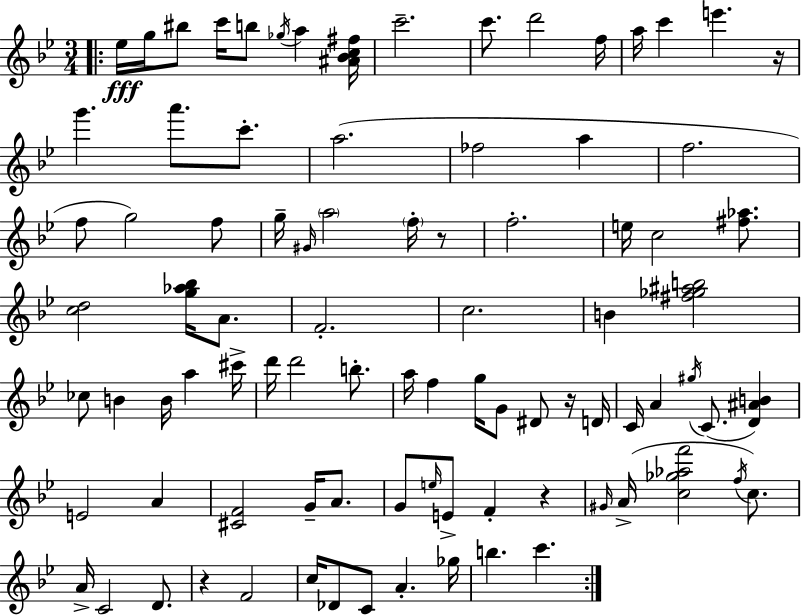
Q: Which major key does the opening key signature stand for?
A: Bb major